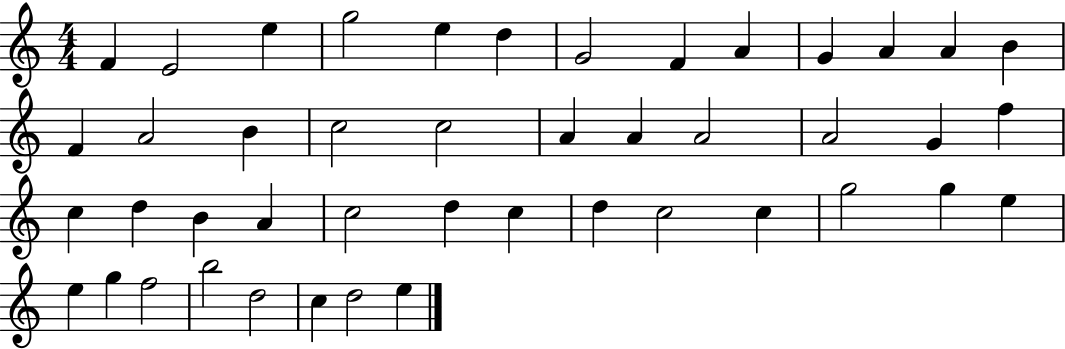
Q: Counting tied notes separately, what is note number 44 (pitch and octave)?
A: D5